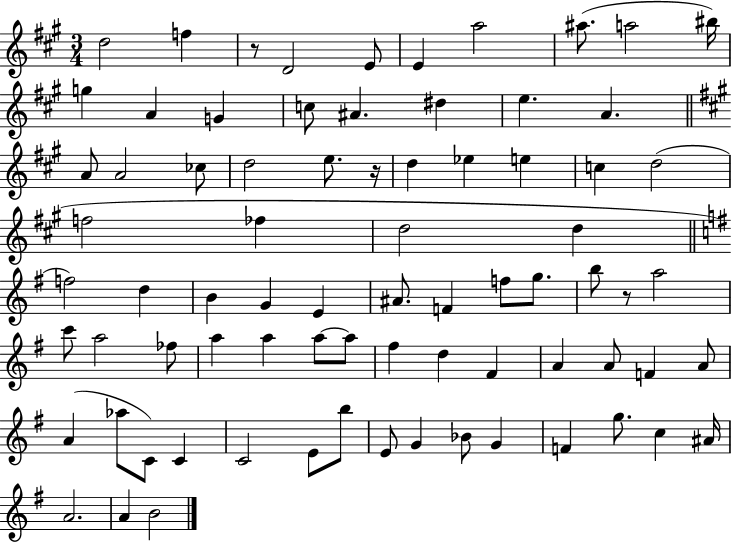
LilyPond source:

{
  \clef treble
  \numericTimeSignature
  \time 3/4
  \key a \major
  d''2 f''4 | r8 d'2 e'8 | e'4 a''2 | ais''8.( a''2 bis''16) | \break g''4 a'4 g'4 | c''8 ais'4. dis''4 | e''4. a'4. | \bar "||" \break \key a \major a'8 a'2 ces''8 | d''2 e''8. r16 | d''4 ees''4 e''4 | c''4 d''2( | \break f''2 fes''4 | d''2 d''4 | \bar "||" \break \key e \minor f''2) d''4 | b'4 g'4 e'4 | ais'8. f'4 f''8 g''8. | b''8 r8 a''2 | \break c'''8 a''2 fes''8 | a''4 a''4 a''8~ a''8 | fis''4 d''4 fis'4 | a'4 a'8 f'4 a'8 | \break a'4( aes''8 c'8) c'4 | c'2 e'8 b''8 | e'8 g'4 bes'8 g'4 | f'4 g''8. c''4 ais'16 | \break a'2. | a'4 b'2 | \bar "|."
}